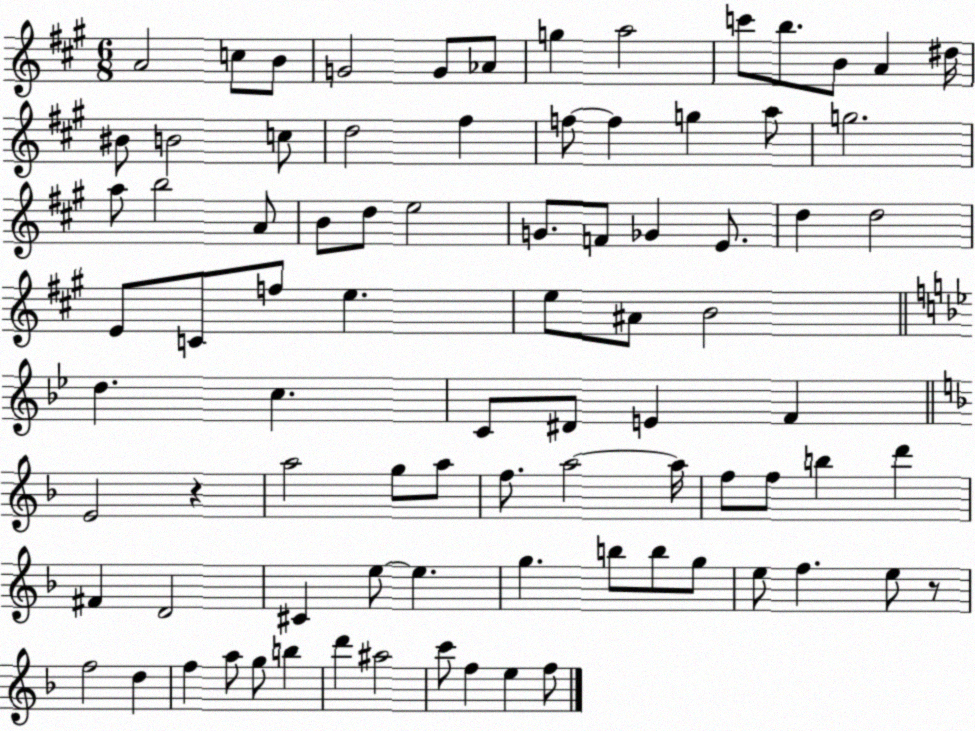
X:1
T:
M:6/8
L:1/8
K:A
A4 =c B | =G4 =G _A | =g2 a4 | =c' b3/2 B A2 ^d/2 |
^B =B4 =c | d4 f2 | =f- =f2 =g2 a | =g6 |
a b4 A | B d e4 | =G3/2 =F _G2 E3/2 | d2 d4 |
E =C =f e3 | e ^A B4 ||
K:Gm
d3 c3 | C ^D =E2 F2 ||
K:F
E4 z2 | a4 g a | f3/2 a4- a/2 | f f =b2 d'2 |
^F2 D4 | ^C2 e- e3 | g3 =b =b g | e f3 e z |
f4 d2 | f2 a g =b2 | d'2 ^a4 | c' f2 e2 f |]